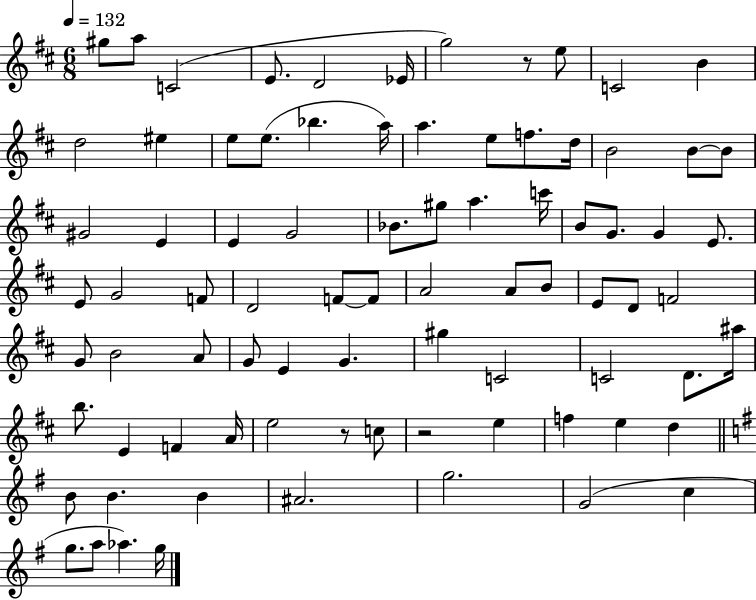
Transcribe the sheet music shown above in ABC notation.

X:1
T:
M:6/8
L:1/8
Q:1/4=132
K:D
^g a (=C4 | E3/2 D4 _E/2 | g4) z e | =C4 B2 |
d4 ^e2 | e (e3/2 _b3 a/2) | a3 e =f3/2 d/2 | B4 B- B |
^G4 E2 | E2 G4 | _B3/2 ^g a3 =c'/2 | B G3/2 G2 E3/2 |
E G4 =F | D4 =F- =F | A4 A B | E D =F4 |
G B4 A | G E2 G3 | ^g2 =C4 | =C4 D3/2 ^a/2 |
b3/2 E2 =F2 A/2 | e4 z =c | z4 e2 | =f2 e2 d2 ||
K:G
B B3 B2 | ^A6 | g6 | (G4 c2 |
g3/2 a _a3) g/2 |]